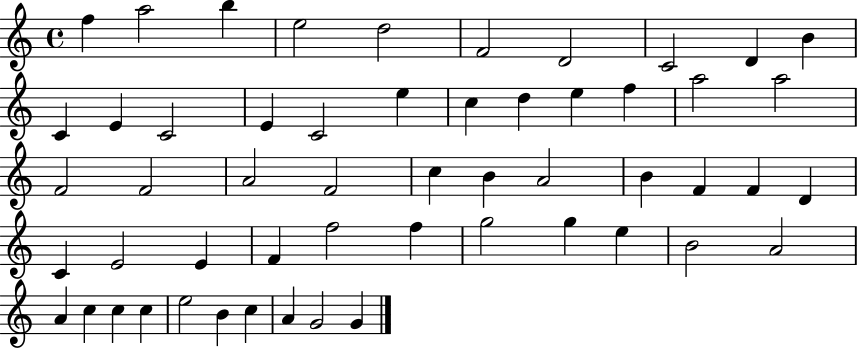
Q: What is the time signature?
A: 4/4